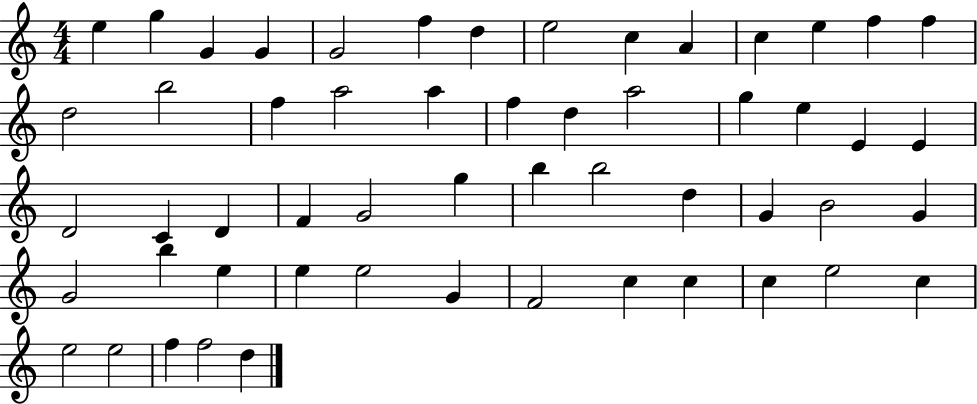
E5/q G5/q G4/q G4/q G4/h F5/q D5/q E5/h C5/q A4/q C5/q E5/q F5/q F5/q D5/h B5/h F5/q A5/h A5/q F5/q D5/q A5/h G5/q E5/q E4/q E4/q D4/h C4/q D4/q F4/q G4/h G5/q B5/q B5/h D5/q G4/q B4/h G4/q G4/h B5/q E5/q E5/q E5/h G4/q F4/h C5/q C5/q C5/q E5/h C5/q E5/h E5/h F5/q F5/h D5/q